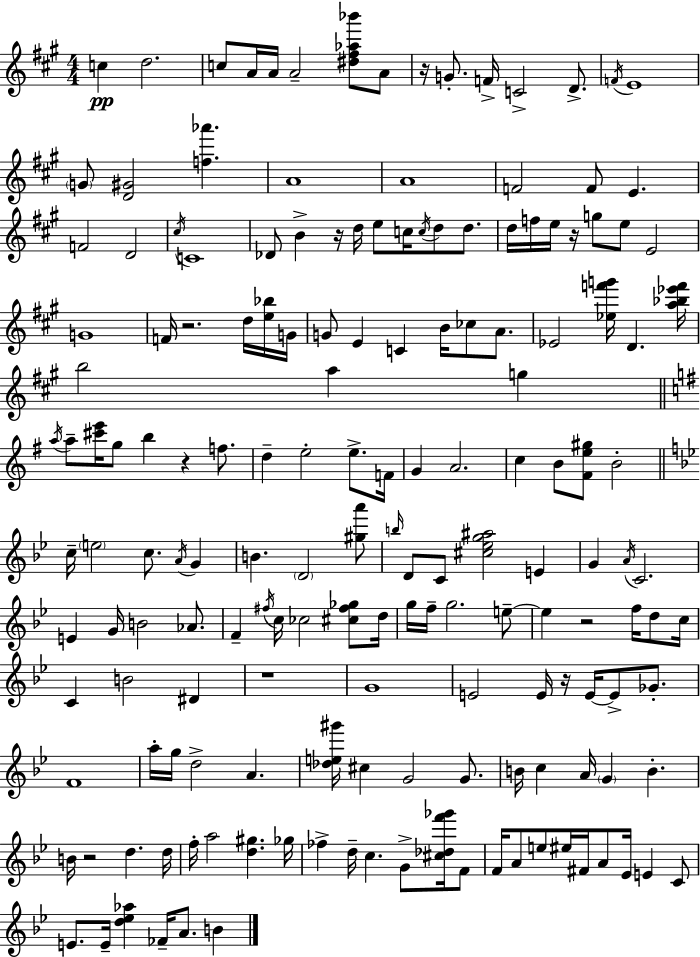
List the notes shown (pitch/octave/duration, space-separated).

C5/q D5/h. C5/e A4/s A4/s A4/h [D#5,F#5,Ab5,Bb6]/e A4/e R/s G4/e. F4/s C4/h D4/e. {F4/s} E4/w G4/e [D4,G#4]/h [F5,Ab6]/q. A4/w A4/w F4/h F4/e E4/q. F4/h D4/h {C#5/s} C4/w Db4/e B4/q R/s D5/s E5/e C5/s {C5/s} D5/e D5/e. D5/s F5/s E5/s R/s G5/e E5/e E4/h G4/w F4/s R/h. D5/s [E5,Bb5]/s G4/s G4/e E4/q C4/q B4/s Cb5/e A4/e. Eb4/h [Eb5,F6,G6]/s D4/q. [A5,Bb5,Eb6,F6]/s B5/h A5/q G5/q {A5/s} A5/e [C#6,E6]/s G5/e B5/q R/q F5/e. D5/q E5/h E5/e. F4/s G4/q A4/h. C5/q B4/e [F#4,E5,G#5]/e B4/h C5/s E5/h C5/e. {A4/s} G4/q B4/q. D4/h [G#5,A6]/e {B5/s} D4/e C4/e [C#5,Eb5,G5,A#5]/h E4/q G4/q {A4/s} C4/h. E4/q G4/s B4/h Ab4/e. F4/q {F#5/s} C5/s Cb5/h [C#5,F#5,Gb5]/e D5/s G5/s F5/s G5/h. E5/e E5/q R/h F5/s D5/e C5/s C4/q B4/h D#4/q R/w G4/w E4/h E4/s R/s E4/s E4/e Gb4/e. F4/w A5/s G5/s D5/h A4/q. [Db5,E5,G#6]/s C#5/q G4/h G4/e. B4/s C5/q A4/s G4/q B4/q. B4/s R/h D5/q. D5/s F5/s A5/h [D5,G#5]/q. Gb5/s Fb5/q D5/s C5/q. G4/e [C#5,Db5,F6,Gb6]/s F4/e F4/s A4/e E5/e E#5/s F#4/s A4/e Eb4/s E4/q C4/e E4/e. E4/s [D5,Eb5,Ab5]/q Fb4/s A4/e. B4/q